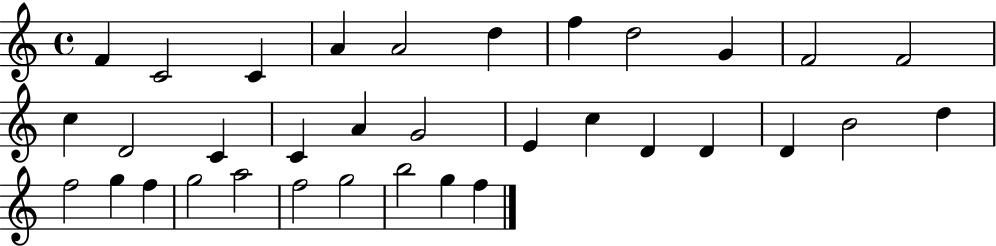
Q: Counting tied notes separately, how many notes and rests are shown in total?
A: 34